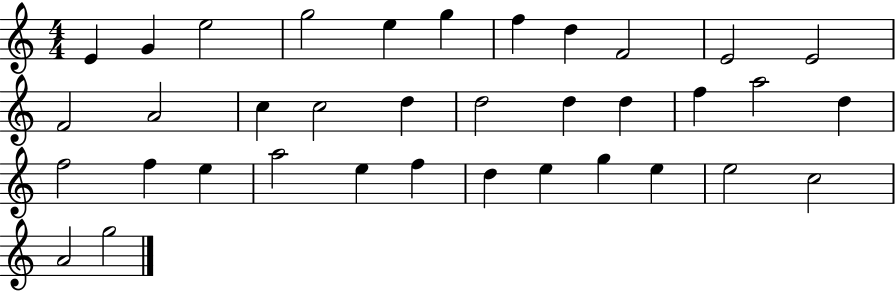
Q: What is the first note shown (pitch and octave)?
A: E4